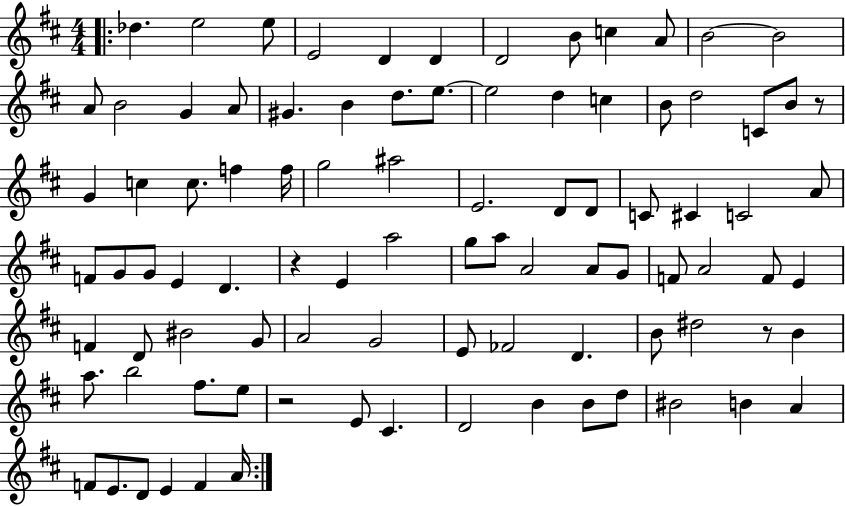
{
  \clef treble
  \numericTimeSignature
  \time 4/4
  \key d \major
  \repeat volta 2 { \bar ".|:" des''4. e''2 e''8 | e'2 d'4 d'4 | d'2 b'8 c''4 a'8 | b'2~ b'2 | \break a'8 b'2 g'4 a'8 | gis'4. b'4 d''8. e''8.~ | e''2 d''4 c''4 | b'8 d''2 c'8 b'8 r8 | \break g'4 c''4 c''8. f''4 f''16 | g''2 ais''2 | e'2. d'8 d'8 | c'8 cis'4 c'2 a'8 | \break f'8 g'8 g'8 e'4 d'4. | r4 e'4 a''2 | g''8 a''8 a'2 a'8 g'8 | f'8 a'2 f'8 e'4 | \break f'4 d'8 bis'2 g'8 | a'2 g'2 | e'8 fes'2 d'4. | b'8 dis''2 r8 b'4 | \break a''8. b''2 fis''8. e''8 | r2 e'8 cis'4. | d'2 b'4 b'8 d''8 | bis'2 b'4 a'4 | \break f'8 e'8. d'8 e'4 f'4 a'16 | }
}